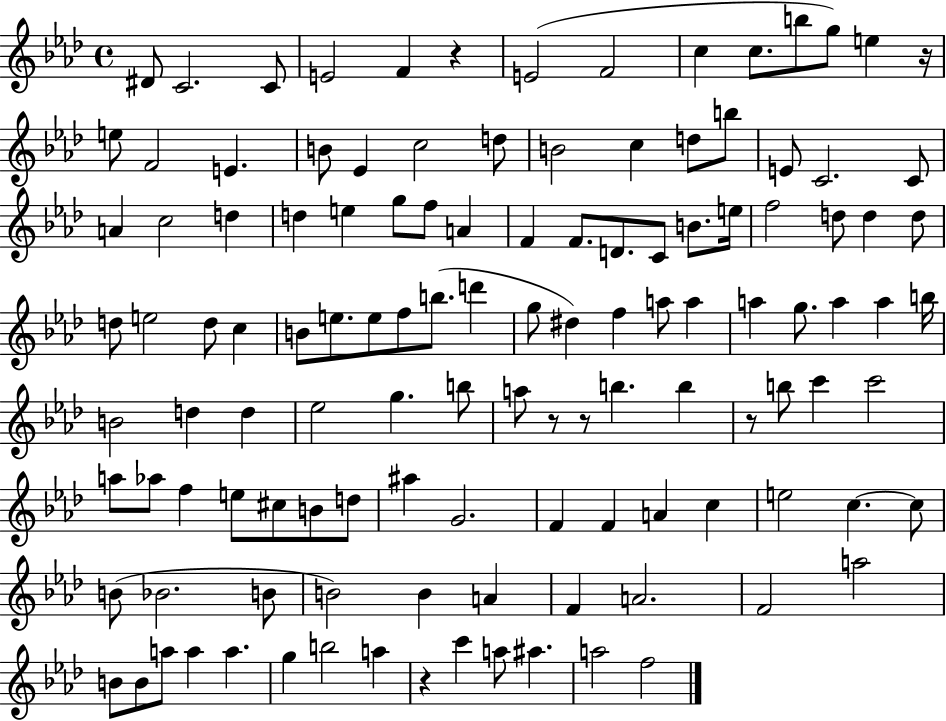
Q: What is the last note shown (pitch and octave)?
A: F5